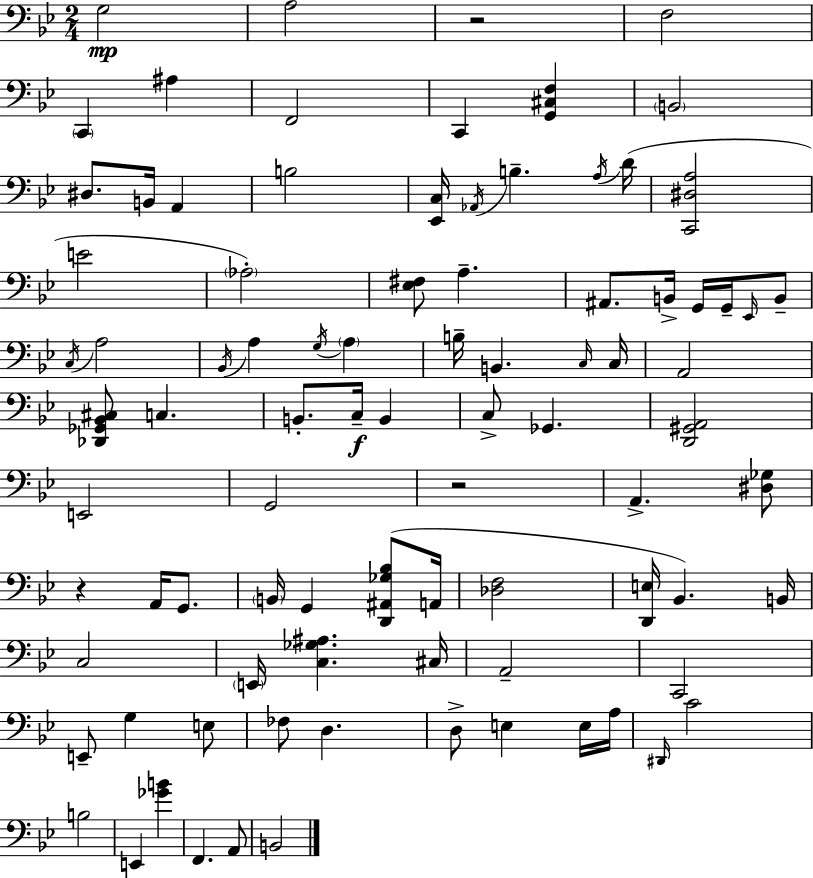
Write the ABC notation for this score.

X:1
T:
M:2/4
L:1/8
K:Bb clef=bass
!mp!G,4 | A,4 | z4 | F,4 |
C,,2 ^A,2 | F,,4 | C,,2 [G,,^C,F,]2 | =B,,4 |
^D,3/2 =B,,/2 A,,2 | =B,4 | [E,,C,]/2 {/_A,,/2} !tenuto!=B,3 {/=A,/2} (D/2 | [C,,^D,A,]4 |
=E4 | ._A,4) | [E,^F,] !tenuto!A,3 | ^A,,3/2 !accent!=B,,/2 G,,/2 !tenuto!G,,/2 {E,,/2} !tenuto!=B,, |
{/C,/2} A,4 | {/B,,/2} A,2 {/G,/2} A,2 | !tenuto!=B,/2 =B,,3 {C,/2} C,/2 | A,,4 |
[_D,,_G,,B,,^C,] =C,3 | .=B,,3/2 !f!!tenuto!C,/2 =B,,2 | !accent!C, _G,,3 | [D,,^G,,A,,]4 |
=E,,4 | G,,4 | z4 | !accent!A,,3 [^D,_G,] |
z2 A,,/2 G,,3/2 | =B,,/2 G,,2 ([D,,^A,,_G,_B,] =A,,/2 | [_D,F,]4 | [D,,=E,]/2 B,,3) =B,,/2 |
C,4 | =E,,/2 [C,_G,^A,]3 ^C,/2 | !tenuto!A,,4 | C,,4 |
!tenuto!=E,, G,2 =E, | _F, D,3 | !accent!D, =E,2 =E,/2 A,/2 | {^D,,/2} C4 |
=B,4 | =E,,2 [_G=B]2 | F,,3 A,, | =B,,4 |]